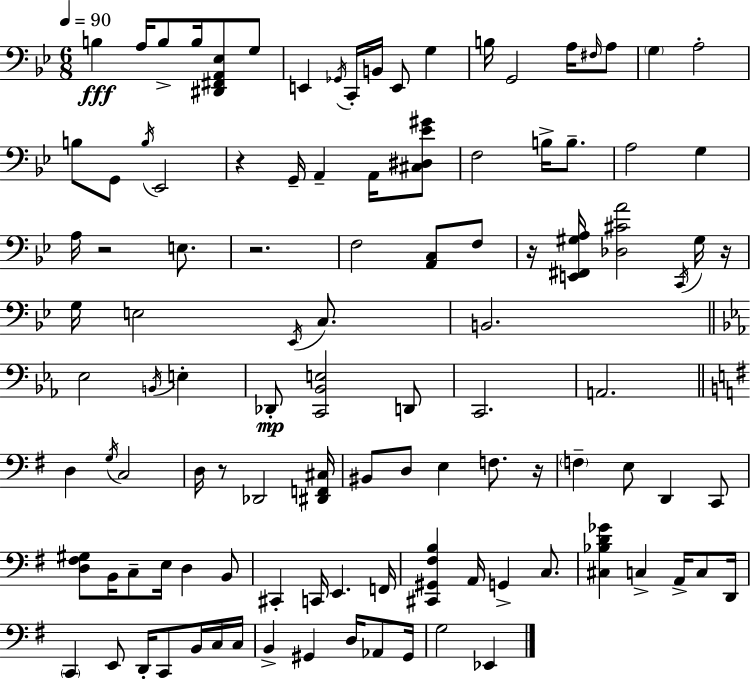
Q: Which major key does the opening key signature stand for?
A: Bb major